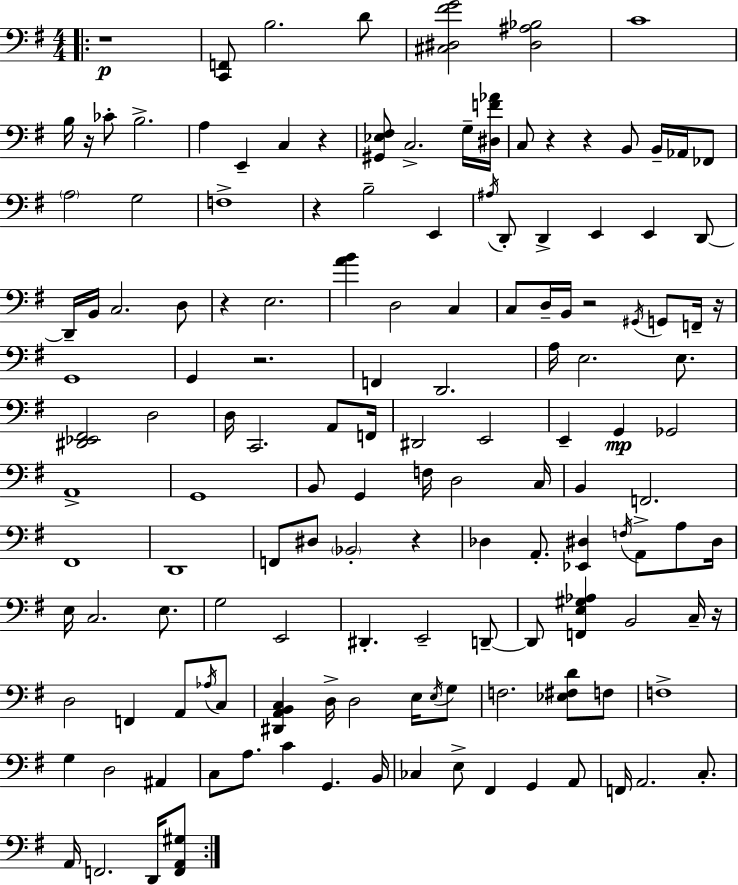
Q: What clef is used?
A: bass